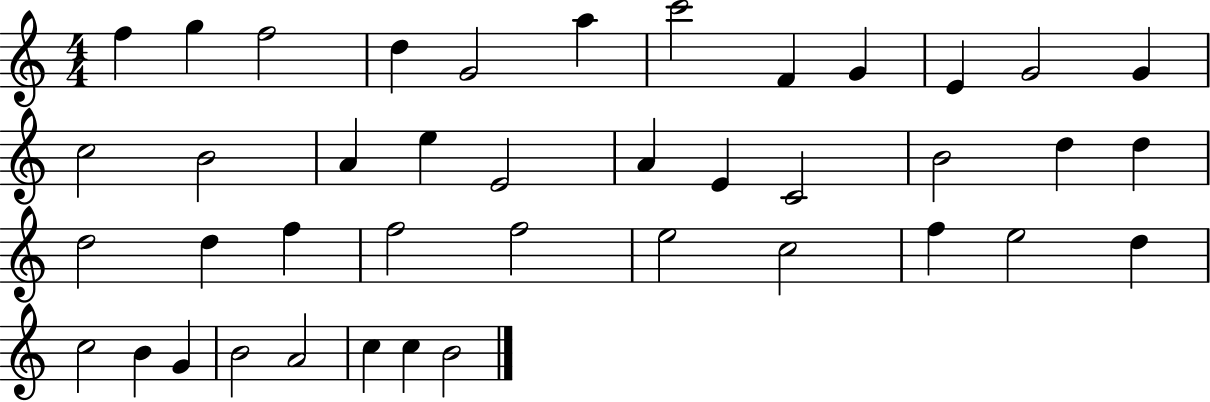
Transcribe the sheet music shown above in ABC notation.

X:1
T:
M:4/4
L:1/8
K:C
f2 g2 f4 | d2 G4 a2 | c'4 F2 G2 | E2 G4 G2 |
c4 B4 | A2 e2 E4 | A2 E2 C4 | B4 d2 d2 |
d4 d2 f2 | f4 f4 | e4 c4 | f2 e4 d2 |
c4 B2 G2 | B4 A4 | c2 c2 B4 |]